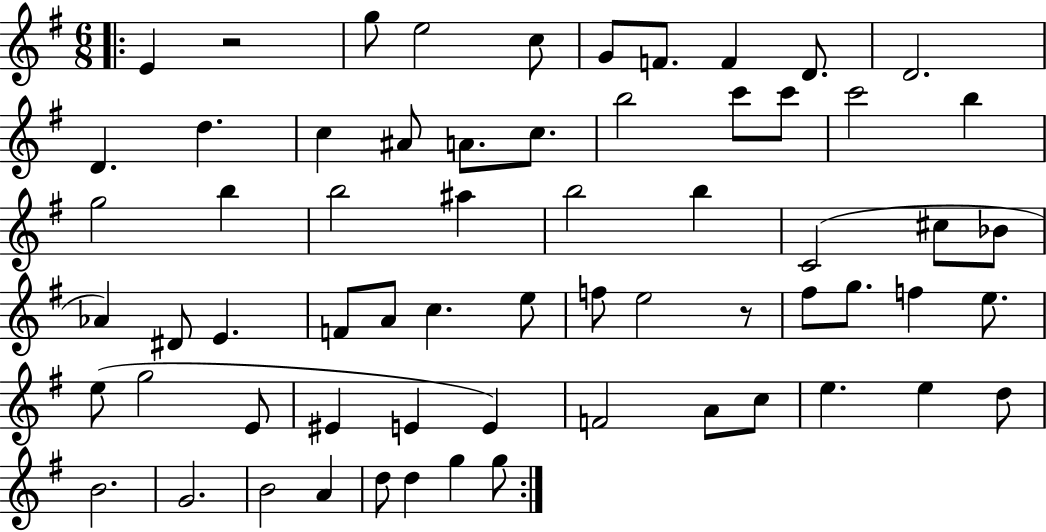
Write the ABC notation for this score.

X:1
T:
M:6/8
L:1/8
K:G
|: E2 z4 | g e4 c | G =F3/2 =F2 D3/2 | D6 |
D3 d3 | c2 ^A =A3/2 c3/2 | b4 c' c' | c'4 b2 |
g4 b2 | b4 ^a2 | b4 b2 | (C4 ^c _B |
_A2) ^D E3 | =F A c3 e | =f e4 z | f g3/2 =f2 e3/2 |
(e g4 E | ^E2 =E2 =E2) | =F4 A c | e3 e2 d |
B6 | G6 | B4 A2 | d d2 g2 g :|